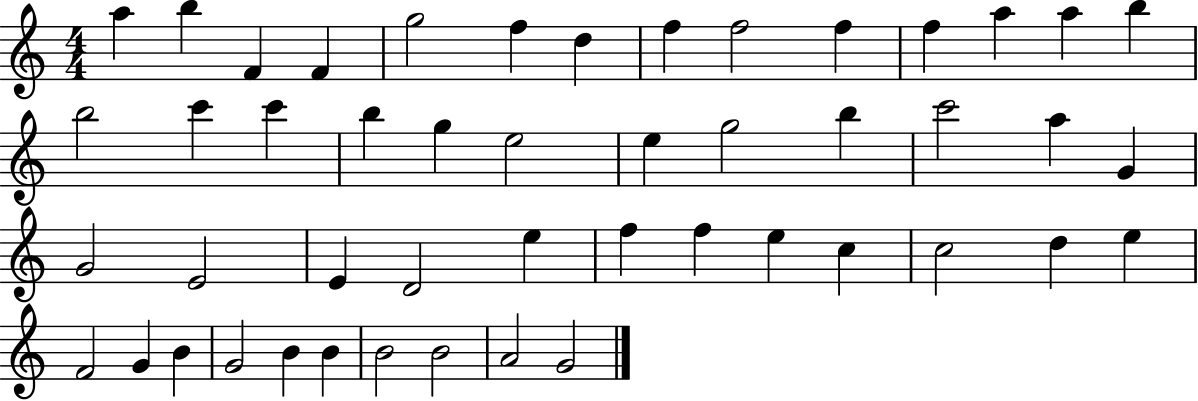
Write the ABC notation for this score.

X:1
T:
M:4/4
L:1/8
K:C
a2 b2 F2 F2 | g4 f2 d2 | f2 f4 f2 | f2 a2 a2 b2 |
b4 c'2 c'2 | b2 g2 e4 | e2 g4 b2 | c'4 a2 G2 |
G4 E4 | E2 D4 e2 | f2 f2 e2 c2 | c4 d2 e2 |
F4 G2 B2 | G4 B2 B2 | B4 B4 | A4 G4 |]